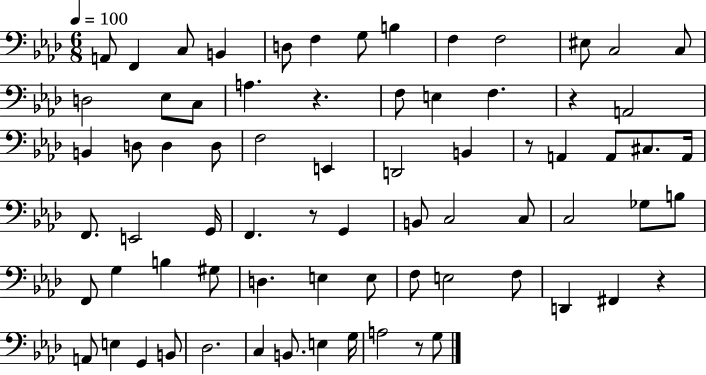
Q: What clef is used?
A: bass